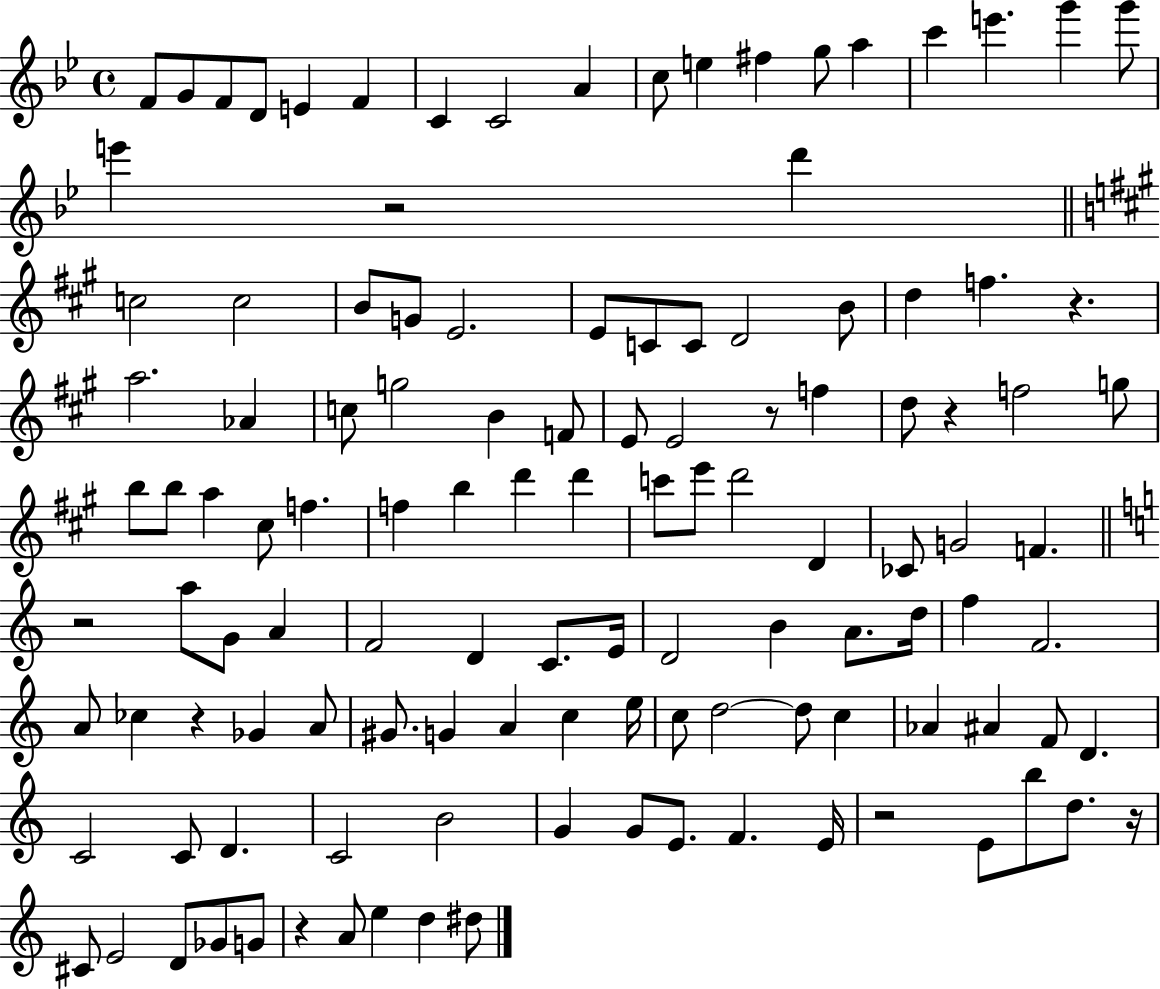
F4/e G4/e F4/e D4/e E4/q F4/q C4/q C4/h A4/q C5/e E5/q F#5/q G5/e A5/q C6/q E6/q. G6/q G6/e E6/q R/h D6/q C5/h C5/h B4/e G4/e E4/h. E4/e C4/e C4/e D4/h B4/e D5/q F5/q. R/q. A5/h. Ab4/q C5/e G5/h B4/q F4/e E4/e E4/h R/e F5/q D5/e R/q F5/h G5/e B5/e B5/e A5/q C#5/e F5/q. F5/q B5/q D6/q D6/q C6/e E6/e D6/h D4/q Cb4/e G4/h F4/q. R/h A5/e G4/e A4/q F4/h D4/q C4/e. E4/s D4/h B4/q A4/e. D5/s F5/q F4/h. A4/e Cb5/q R/q Gb4/q A4/e G#4/e. G4/q A4/q C5/q E5/s C5/e D5/h D5/e C5/q Ab4/q A#4/q F4/e D4/q. C4/h C4/e D4/q. C4/h B4/h G4/q G4/e E4/e. F4/q. E4/s R/h E4/e B5/e D5/e. R/s C#4/e E4/h D4/e Gb4/e G4/e R/q A4/e E5/q D5/q D#5/e